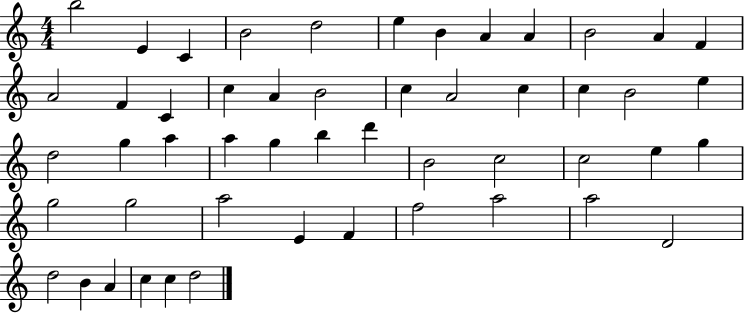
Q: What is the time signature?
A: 4/4